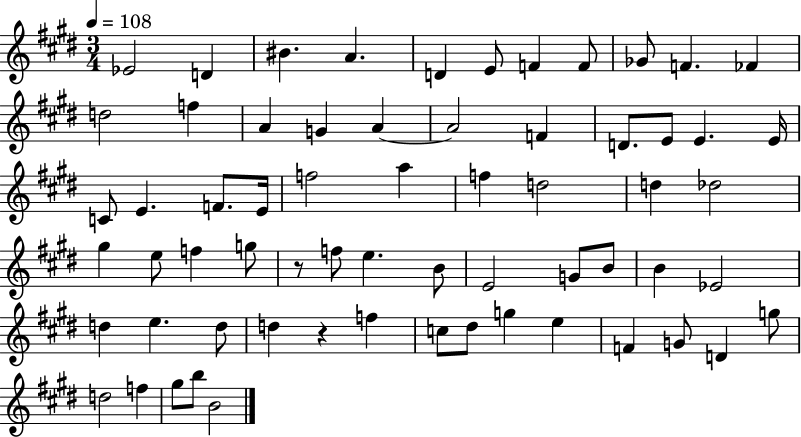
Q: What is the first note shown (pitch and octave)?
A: Eb4